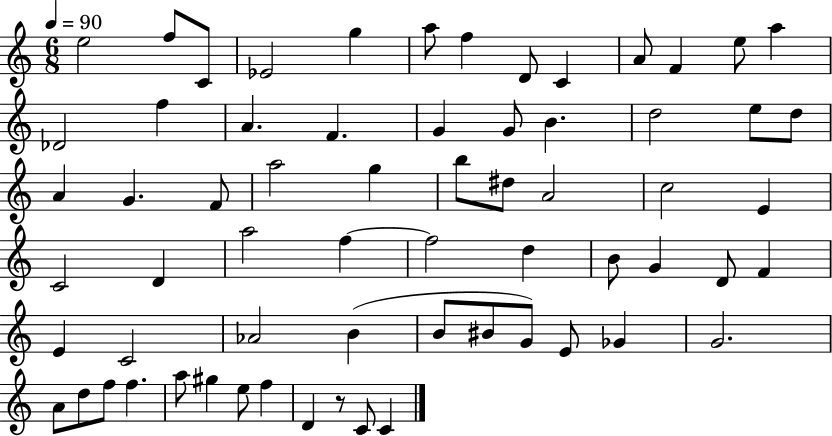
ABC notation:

X:1
T:
M:6/8
L:1/8
Q:1/4=90
K:C
e4 f C | _E4 g2 | a f2 D C2 | A F2 e a2 |
_D4 f2 | A3 F3 | G2 G B3 | d4 e d |
A2 G3 F | a4 g2 | b ^d A4 | c4 E2 |
C4 D2 | a4 f2- | f4 d2 | B G2 D F2 |
E2 C4 | _A4 (B2 | B ^B G) E _G2 | G6 |
A d f f3 | a ^g2 e f2 | D2 z C C2 |]